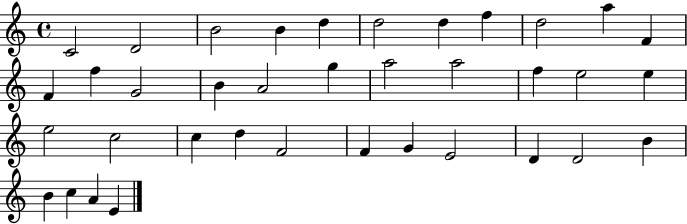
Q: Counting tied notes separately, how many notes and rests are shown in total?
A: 37